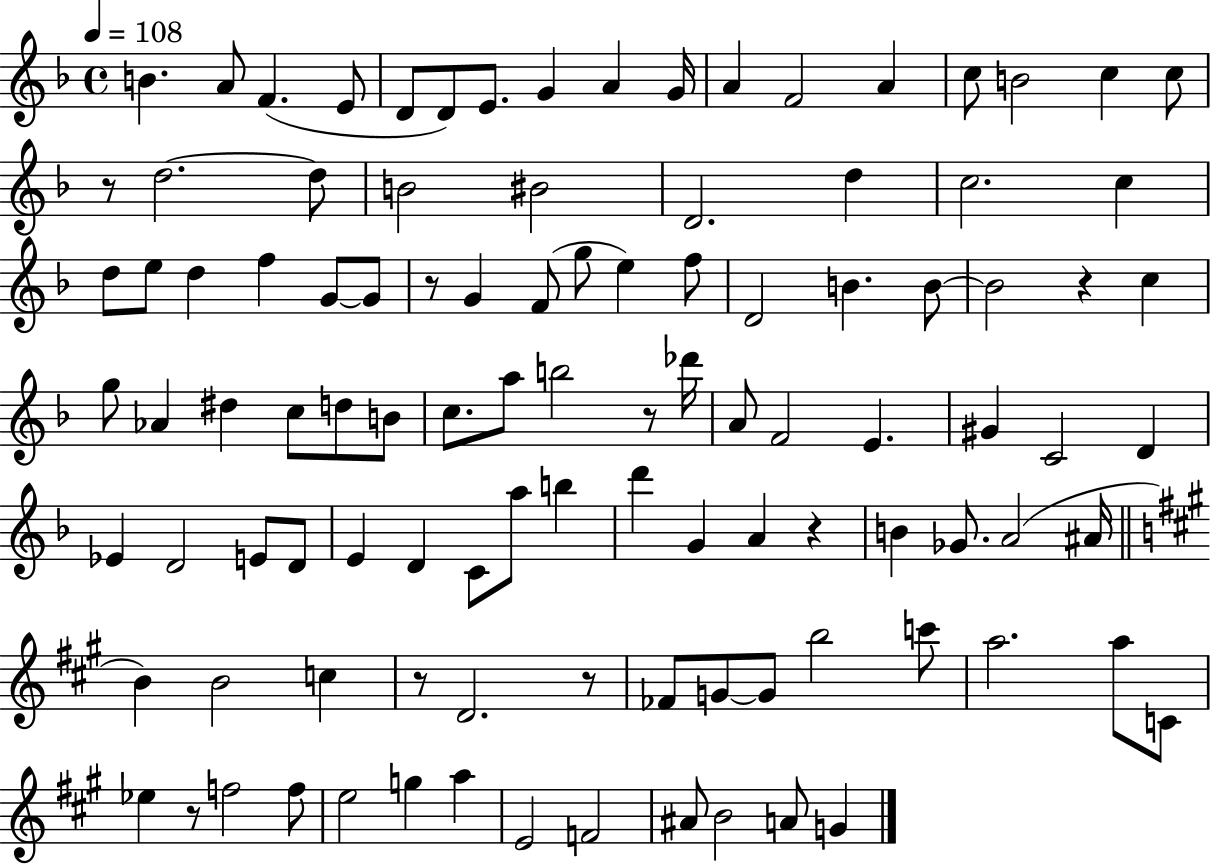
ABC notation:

X:1
T:
M:C
L:1/8
Q:1/4=108
K:F
=B3 A (F3 E | D D) E3/2 G2 A2 G/2 | A2 F4 A2 | c =B4 c2 c |
z d6- d | =B4 ^B4 | D6 d2 | c6 c2 |
d e d2 f2 G- G | z G2 (F g e2) f | D4 =B3 =B- | =B4 z2 c2 |
g _A2 ^d2 c =d =B | c3/2 a =b4 z _d'/2 | A F4 E3 | ^G2 C4 D2 |
_E2 D4 =E D | E2 D2 C a =b2 | d'2 G2 A2 z2 | =B2 _G3/2 (A4 ^A/2 ||
K:A
B2) B4 =c2 | z D6 z | _F =G- =G b4 =c' | a6 a =C |
_e2 z =f4 =f | e4 =g2 a2 | E4 =F4 | ^A B4 =A =G2 |]